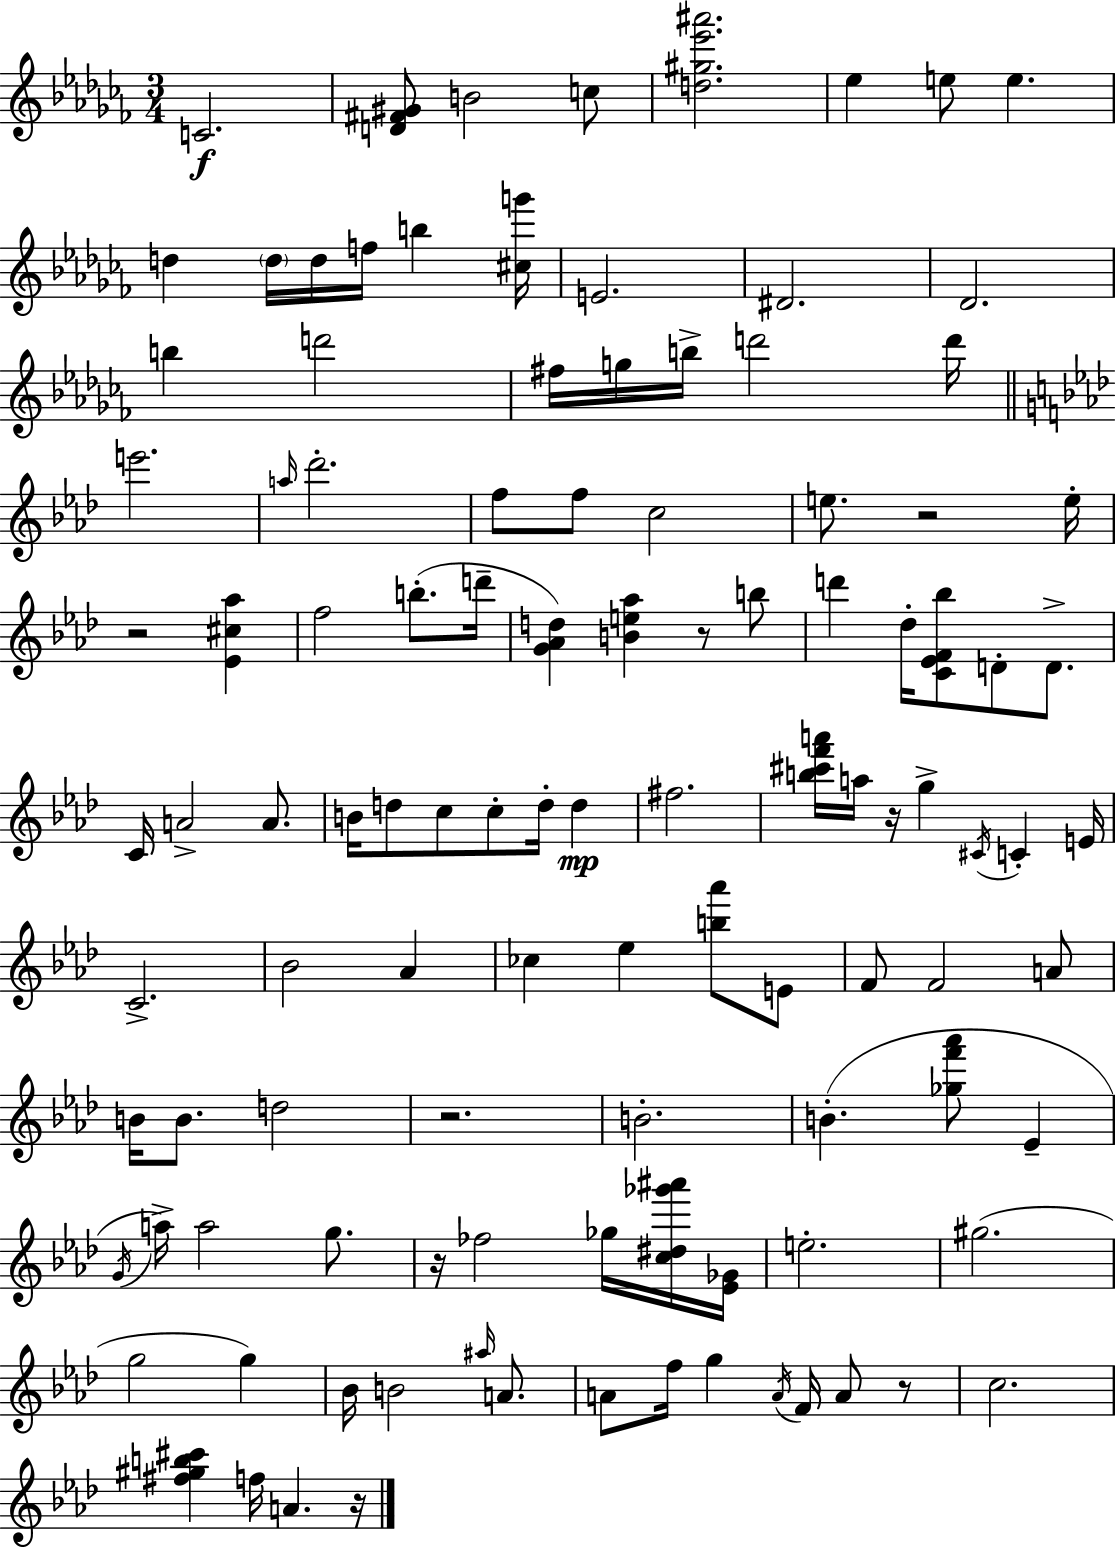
C4/h. [D4,F#4,G#4]/e B4/h C5/e [D5,G#5,Eb6,A#6]/h. Eb5/q E5/e E5/q. D5/q D5/s D5/s F5/s B5/q [C#5,G6]/s E4/h. D#4/h. Db4/h. B5/q D6/h F#5/s G5/s B5/s D6/h D6/s E6/h. {A5/s} Db6/h. F5/e F5/e C5/h E5/e. R/h E5/s R/h [Eb4,C#5,Ab5]/q F5/h B5/e. D6/s [G4,Ab4,D5]/q [B4,E5,Ab5]/q R/e B5/e D6/q Db5/s [C4,Eb4,F4,Bb5]/e D4/e D4/e. C4/s A4/h A4/e. B4/s D5/e C5/e C5/e D5/s D5/q F#5/h. [B5,C#6,F6,A6]/s A5/s R/s G5/q {C#4/s} C4/q E4/s C4/h. Bb4/h Ab4/q Cb5/q Eb5/q [B5,Ab6]/e E4/e F4/e F4/h A4/e B4/s B4/e. D5/h R/h. B4/h. B4/q. [Gb5,F6,Ab6]/e Eb4/q {G4/s} A5/s A5/h G5/e. R/s Fb5/h Gb5/s [C5,D#5,Gb6,A#6]/s [Eb4,Gb4]/s E5/h. G#5/h. G5/h G5/q Bb4/s B4/h {A#5/s} A4/e. A4/e F5/s G5/q {A4/s} F4/s A4/e R/e C5/h. [F#5,G#5,B5,C#6]/q F5/s A4/q. R/s